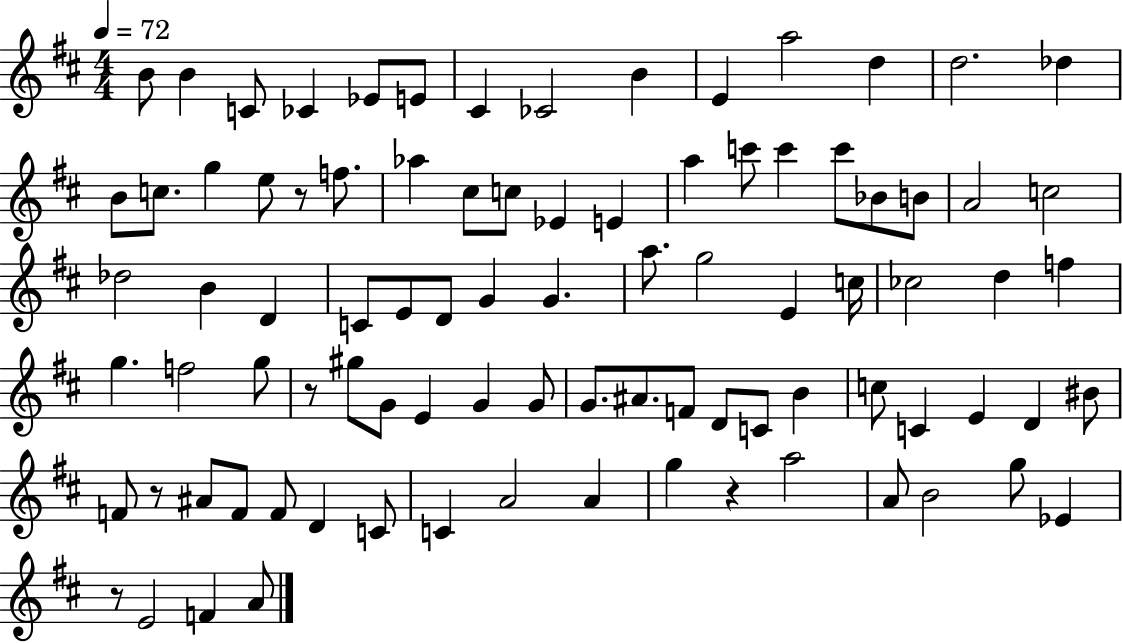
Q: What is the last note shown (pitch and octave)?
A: A4